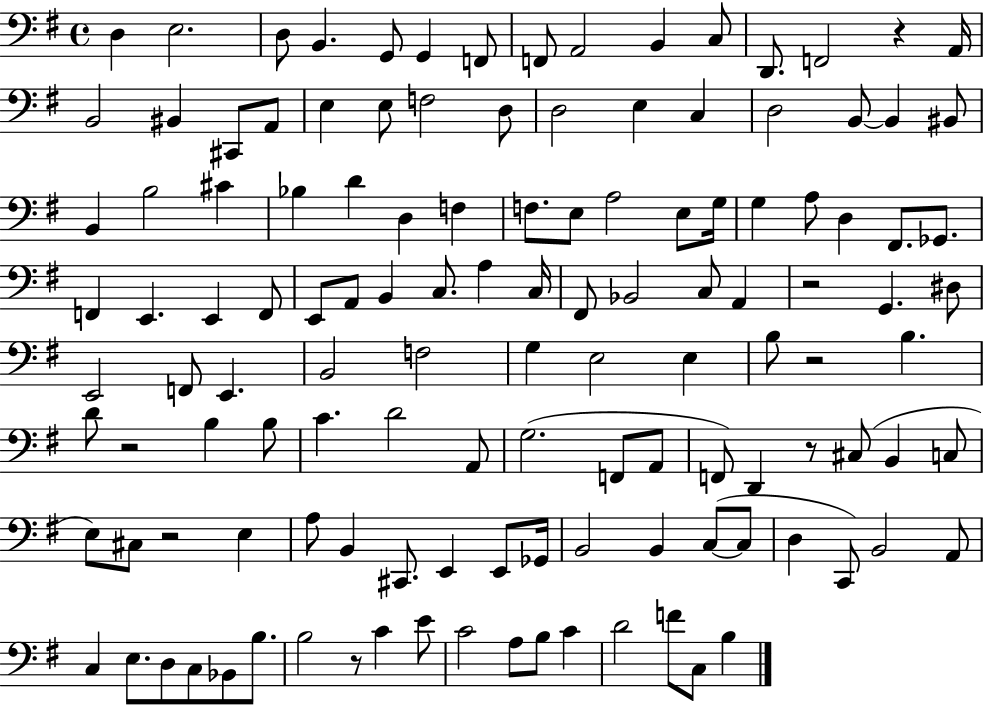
{
  \clef bass
  \time 4/4
  \defaultTimeSignature
  \key g \major
  d4 e2. | d8 b,4. g,8 g,4 f,8 | f,8 a,2 b,4 c8 | d,8. f,2 r4 a,16 | \break b,2 bis,4 cis,8 a,8 | e4 e8 f2 d8 | d2 e4 c4 | d2 b,8~ b,4 bis,8 | \break b,4 b2 cis'4 | bes4 d'4 d4 f4 | f8. e8 a2 e8 g16 | g4 a8 d4 fis,8. ges,8. | \break f,4 e,4. e,4 f,8 | e,8 a,8 b,4 c8. a4 c16 | fis,8 bes,2 c8 a,4 | r2 g,4. dis8 | \break e,2 f,8 e,4. | b,2 f2 | g4 e2 e4 | b8 r2 b4. | \break d'8 r2 b4 b8 | c'4. d'2 a,8 | g2.( f,8 a,8 | f,8) d,4 r8 cis8( b,4 c8 | \break e8) cis8 r2 e4 | a8 b,4 cis,8. e,4 e,8 ges,16 | b,2 b,4 c8~( c8 | d4 c,8) b,2 a,8 | \break c4 e8. d8 c8 bes,8 b8. | b2 r8 c'4 e'8 | c'2 a8 b8 c'4 | d'2 f'8 c8 b4 | \break \bar "|."
}